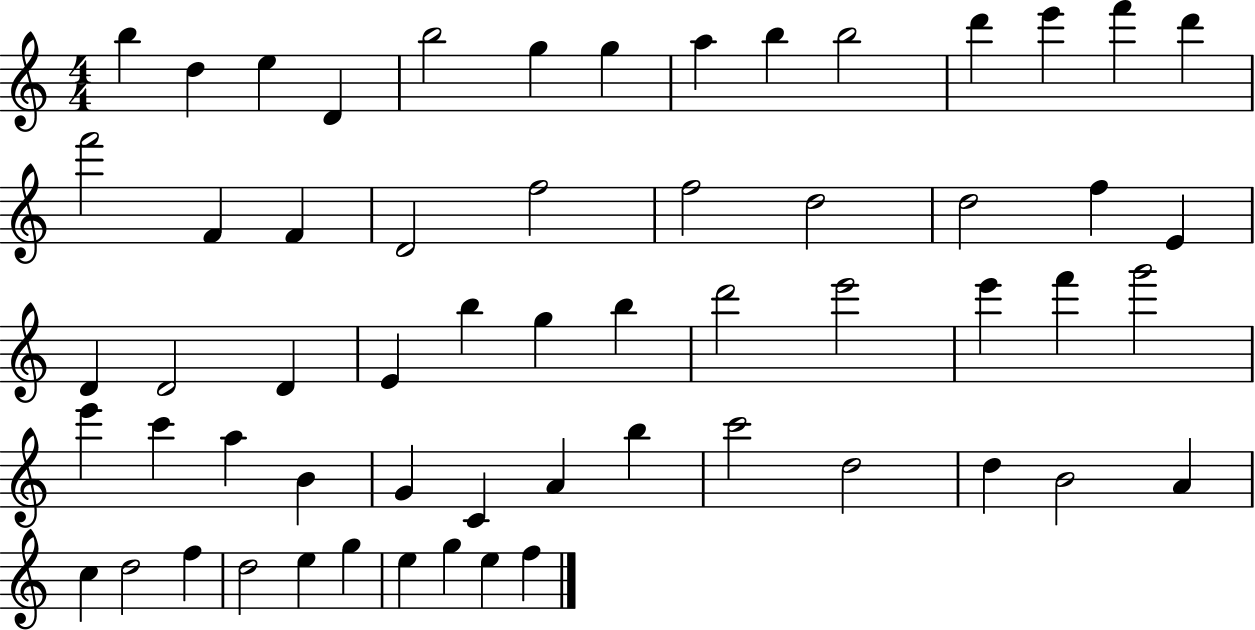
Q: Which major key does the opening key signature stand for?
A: C major